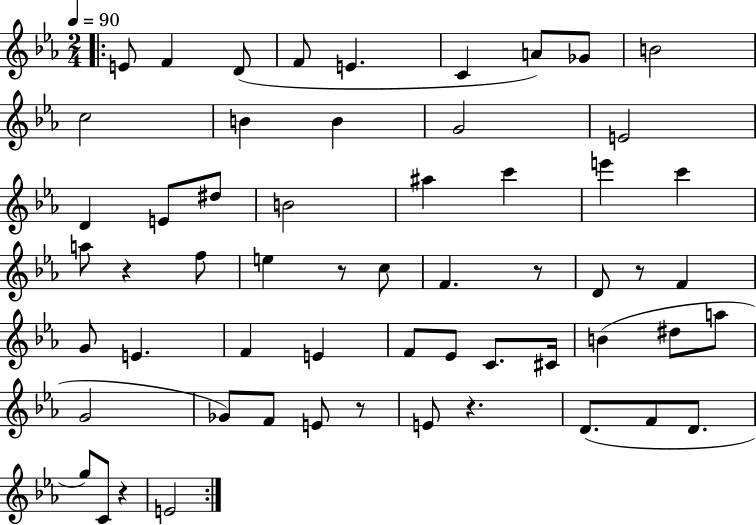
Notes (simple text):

E4/e F4/q D4/e F4/e E4/q. C4/q A4/e Gb4/e B4/h C5/h B4/q B4/q G4/h E4/h D4/q E4/e D#5/e B4/h A#5/q C6/q E6/q C6/q A5/e R/q F5/e E5/q R/e C5/e F4/q. R/e D4/e R/e F4/q G4/e E4/q. F4/q E4/q F4/e Eb4/e C4/e. C#4/s B4/q D#5/e A5/e G4/h Gb4/e F4/e E4/e R/e E4/e R/q. D4/e. F4/e D4/e. G5/e C4/e R/q E4/h